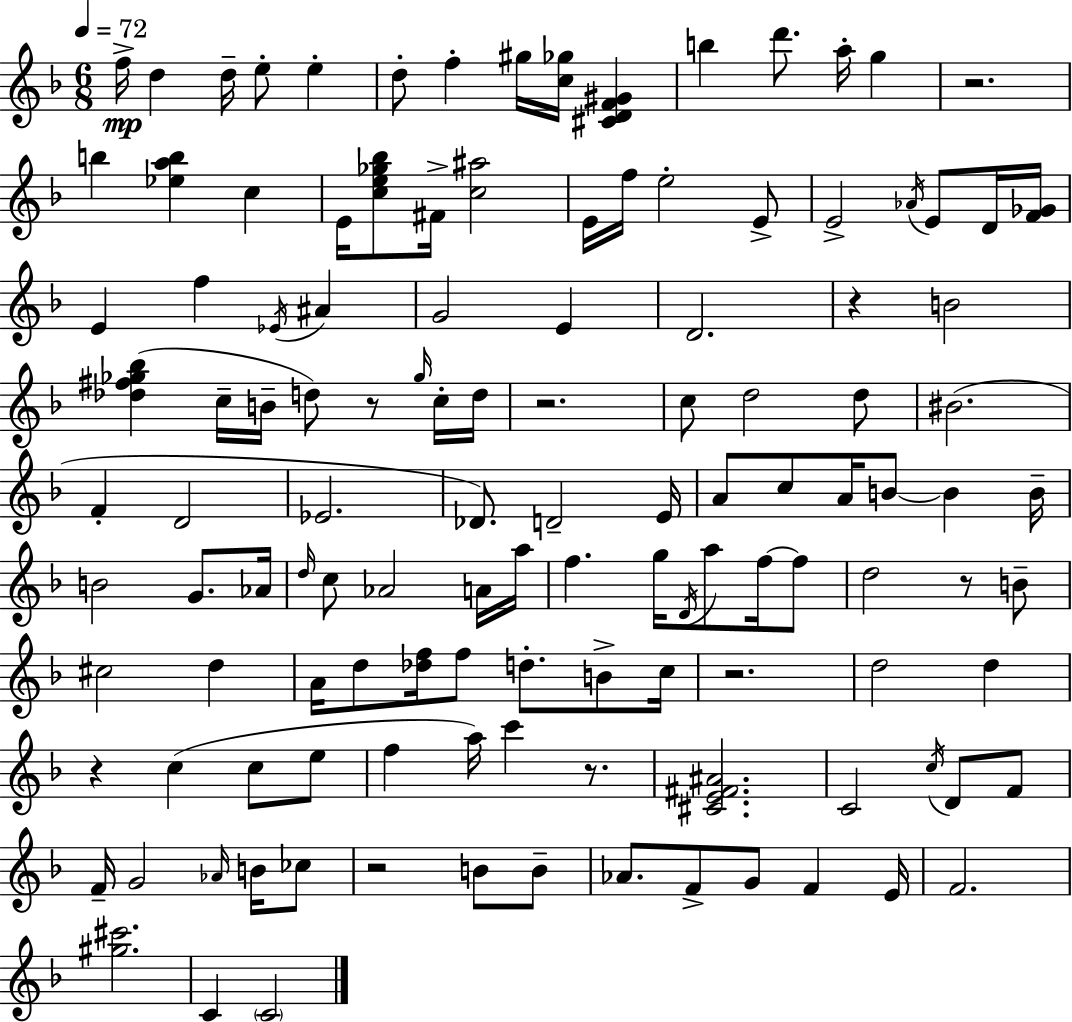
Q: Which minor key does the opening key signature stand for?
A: D minor